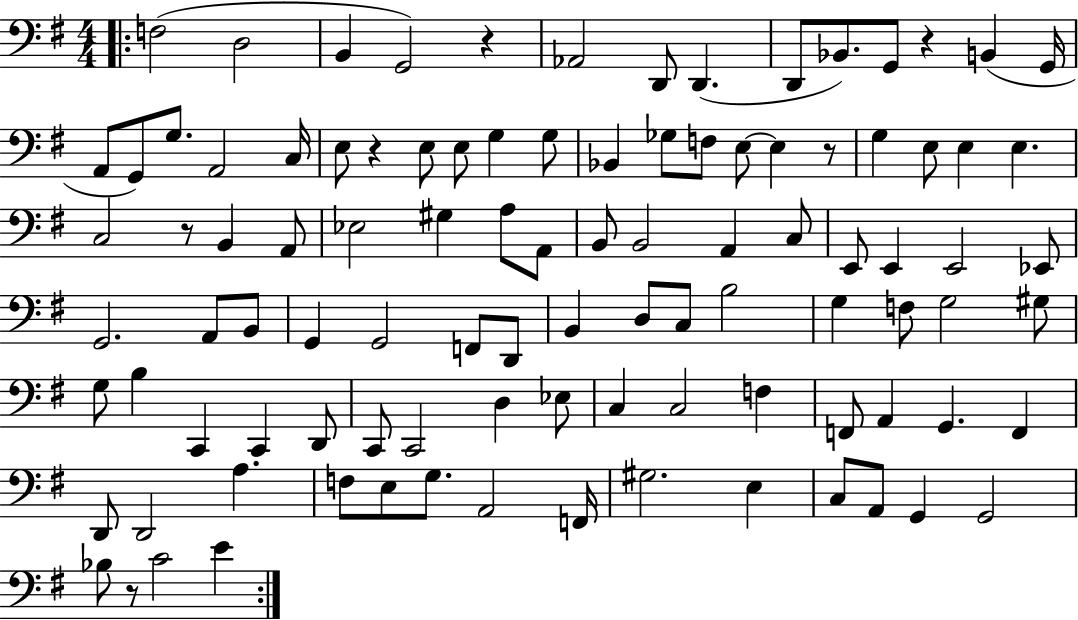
F3/h D3/h B2/q G2/h R/q Ab2/h D2/e D2/q. D2/e Bb2/e. G2/e R/q B2/q G2/s A2/e G2/e G3/e. A2/h C3/s E3/e R/q E3/e E3/e G3/q G3/e Bb2/q Gb3/e F3/e E3/e E3/q R/e G3/q E3/e E3/q E3/q. C3/h R/e B2/q A2/e Eb3/h G#3/q A3/e A2/e B2/e B2/h A2/q C3/e E2/e E2/q E2/h Eb2/e G2/h. A2/e B2/e G2/q G2/h F2/e D2/e B2/q D3/e C3/e B3/h G3/q F3/e G3/h G#3/e G3/e B3/q C2/q C2/q D2/e C2/e C2/h D3/q Eb3/e C3/q C3/h F3/q F2/e A2/q G2/q. F2/q D2/e D2/h A3/q. F3/e E3/e G3/e. A2/h F2/s G#3/h. E3/q C3/e A2/e G2/q G2/h Bb3/e R/e C4/h E4/q